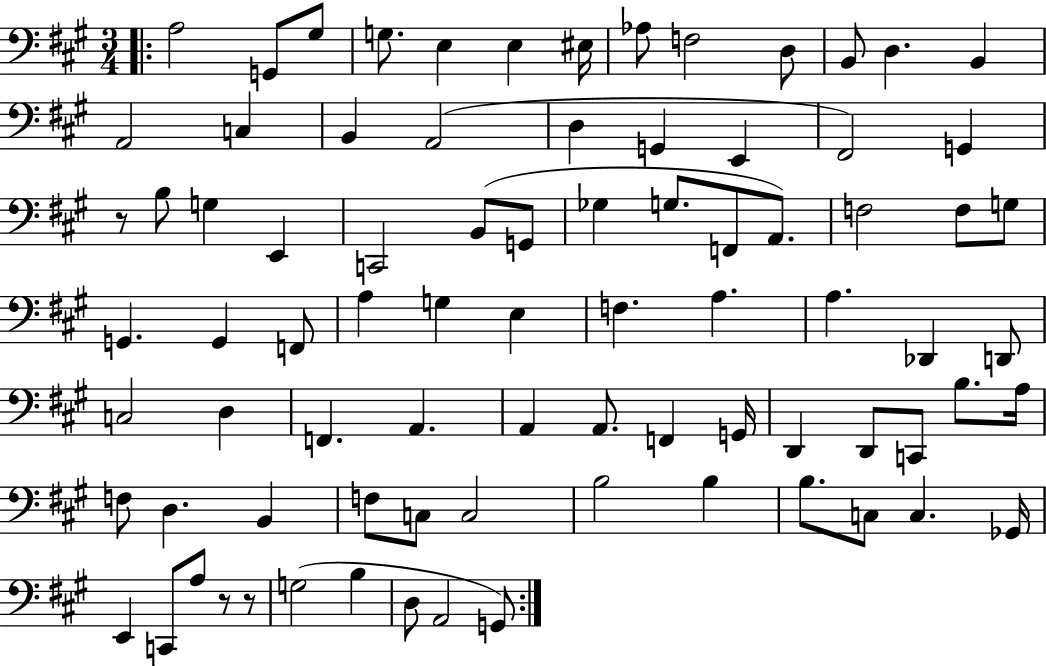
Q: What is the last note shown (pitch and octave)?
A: G2